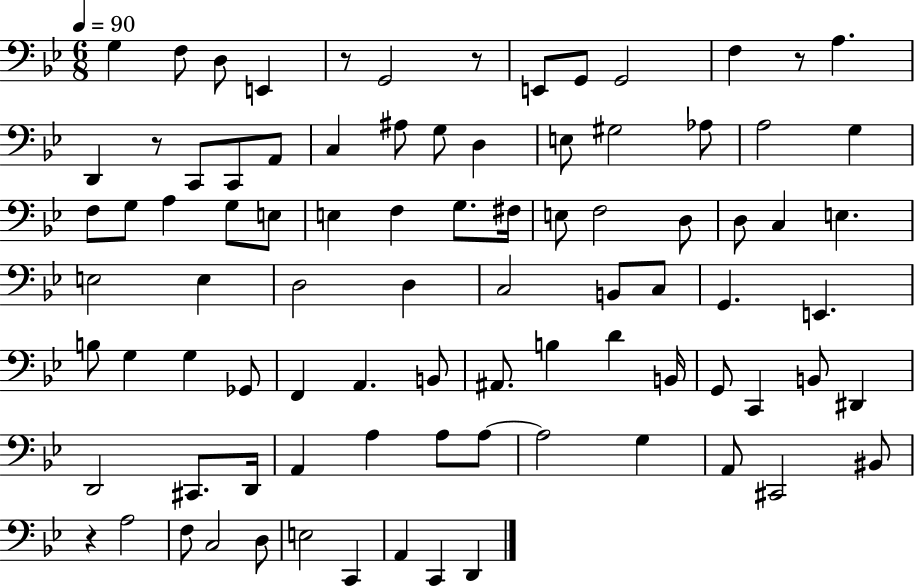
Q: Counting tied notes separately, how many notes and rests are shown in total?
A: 88